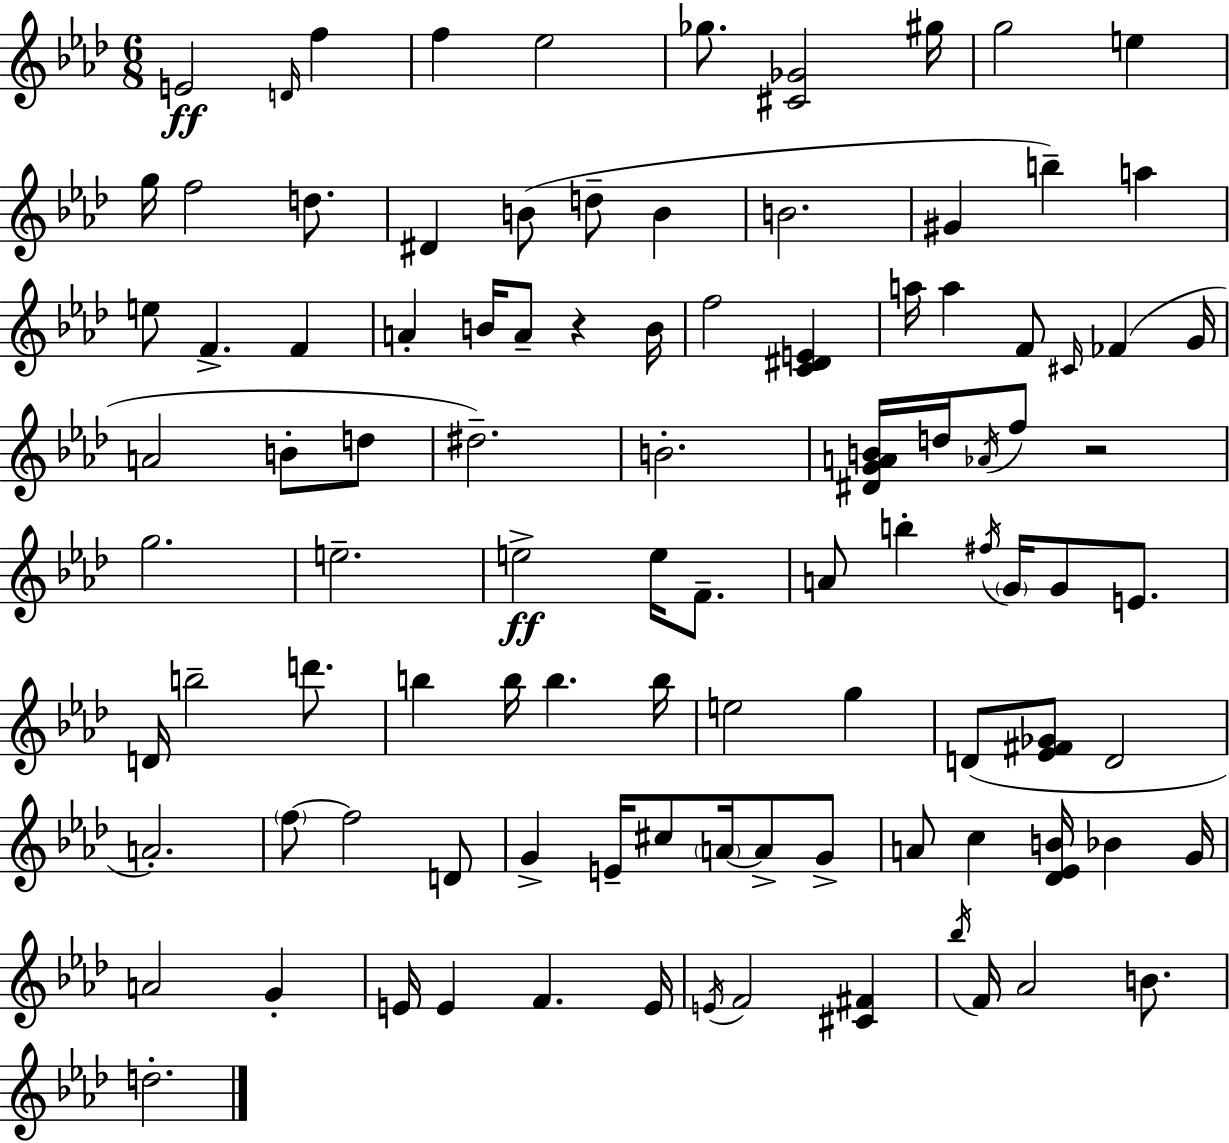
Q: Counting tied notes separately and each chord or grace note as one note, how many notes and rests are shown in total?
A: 99